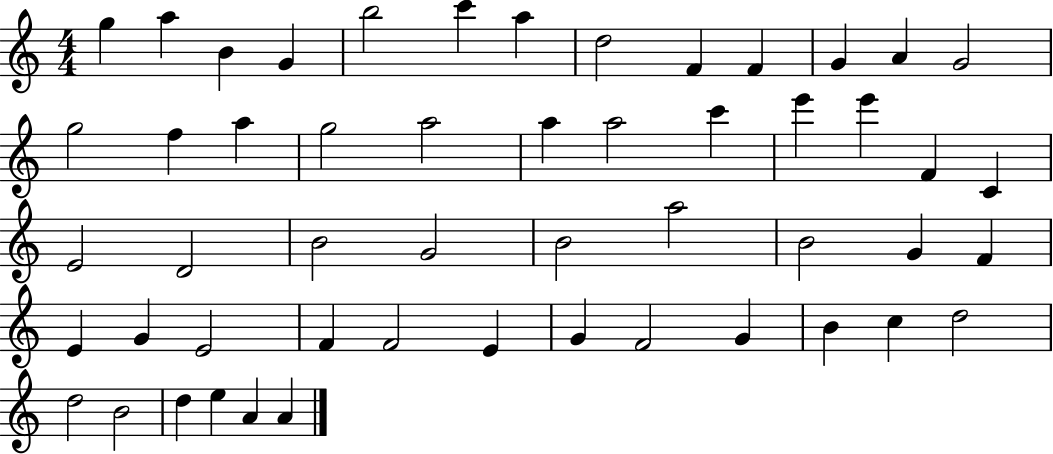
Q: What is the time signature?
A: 4/4